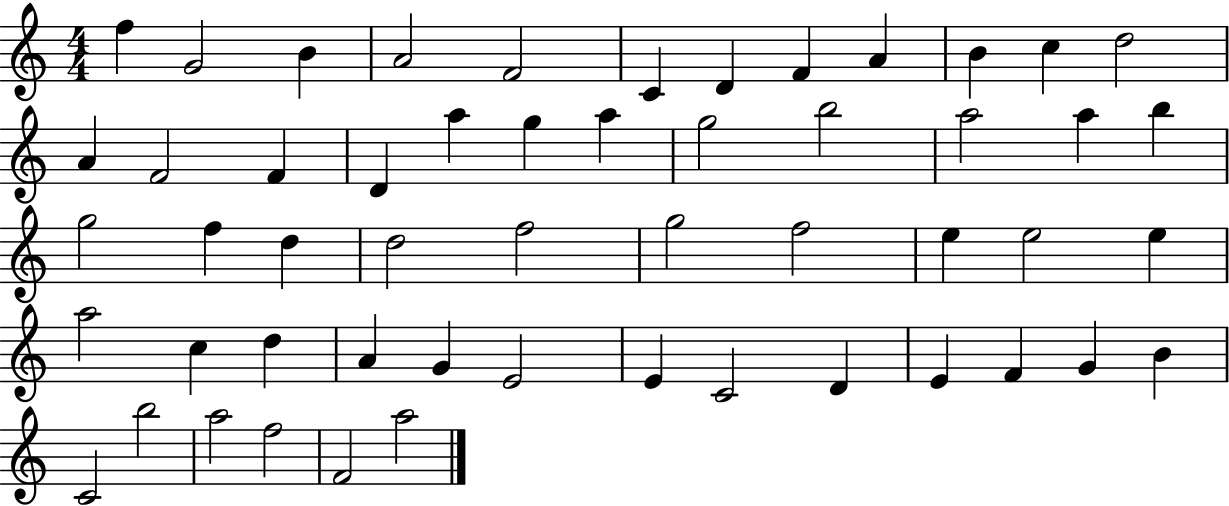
{
  \clef treble
  \numericTimeSignature
  \time 4/4
  \key c \major
  f''4 g'2 b'4 | a'2 f'2 | c'4 d'4 f'4 a'4 | b'4 c''4 d''2 | \break a'4 f'2 f'4 | d'4 a''4 g''4 a''4 | g''2 b''2 | a''2 a''4 b''4 | \break g''2 f''4 d''4 | d''2 f''2 | g''2 f''2 | e''4 e''2 e''4 | \break a''2 c''4 d''4 | a'4 g'4 e'2 | e'4 c'2 d'4 | e'4 f'4 g'4 b'4 | \break c'2 b''2 | a''2 f''2 | f'2 a''2 | \bar "|."
}